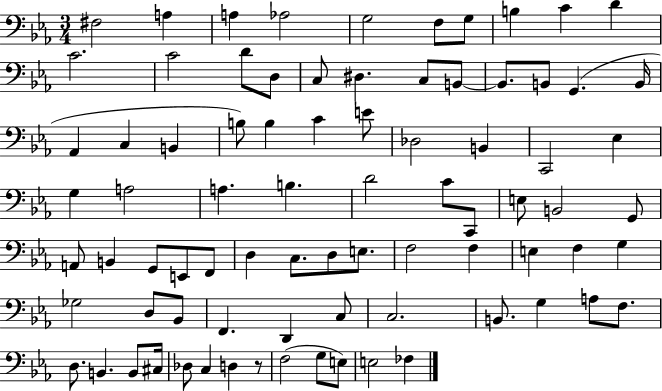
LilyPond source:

{
  \clef bass
  \numericTimeSignature
  \time 3/4
  \key ees \major
  fis2 a4 | a4 aes2 | g2 f8 g8 | b4 c'4 d'4 | \break c'2. | c'2 d'8 d8 | c8 dis4. c8 b,8~ | b,8. b,8 g,4.( b,16 | \break aes,4 c4 b,4 | b8) b4 c'4 e'8 | des2 b,4 | c,2 ees4 | \break g4 a2 | a4. b4. | d'2 c'8 c,8 | e8 b,2 g,8 | \break a,8 b,4 g,8 e,8 f,8 | d4 c8. d8 e8. | f2 f4 | e4 f4 g4 | \break ges2 d8 bes,8 | f,4. d,4 c8 | c2. | b,8. g4 a8 f8. | \break d8. b,4. b,8 cis16 | des8 c4 d4 r8 | f2( g8 e8) | e2 fes4 | \break \bar "|."
}